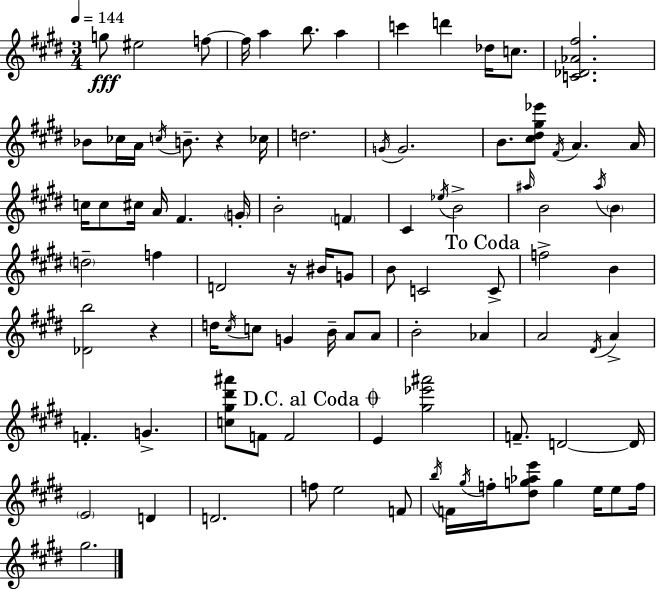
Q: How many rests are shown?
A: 3